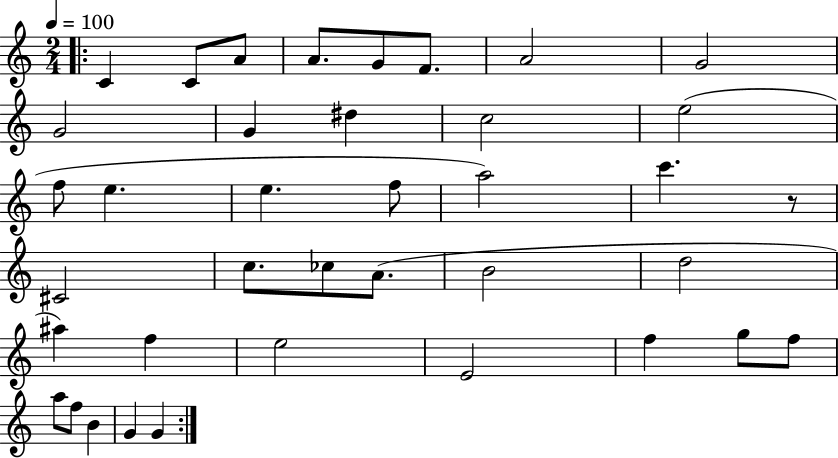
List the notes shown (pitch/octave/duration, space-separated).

C4/q C4/e A4/e A4/e. G4/e F4/e. A4/h G4/h G4/h G4/q D#5/q C5/h E5/h F5/e E5/q. E5/q. F5/e A5/h C6/q. R/e C#4/h C5/e. Cb5/e A4/e. B4/h D5/h A#5/q F5/q E5/h E4/h F5/q G5/e F5/e A5/e F5/e B4/q G4/q G4/q